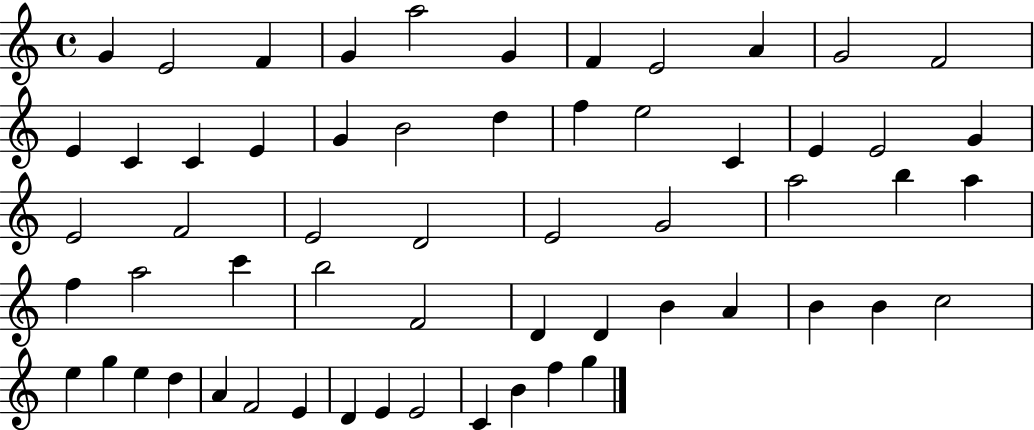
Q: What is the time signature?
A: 4/4